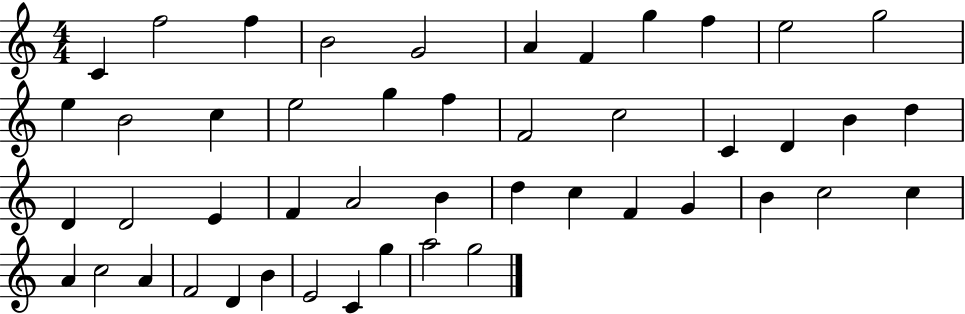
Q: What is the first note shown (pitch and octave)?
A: C4